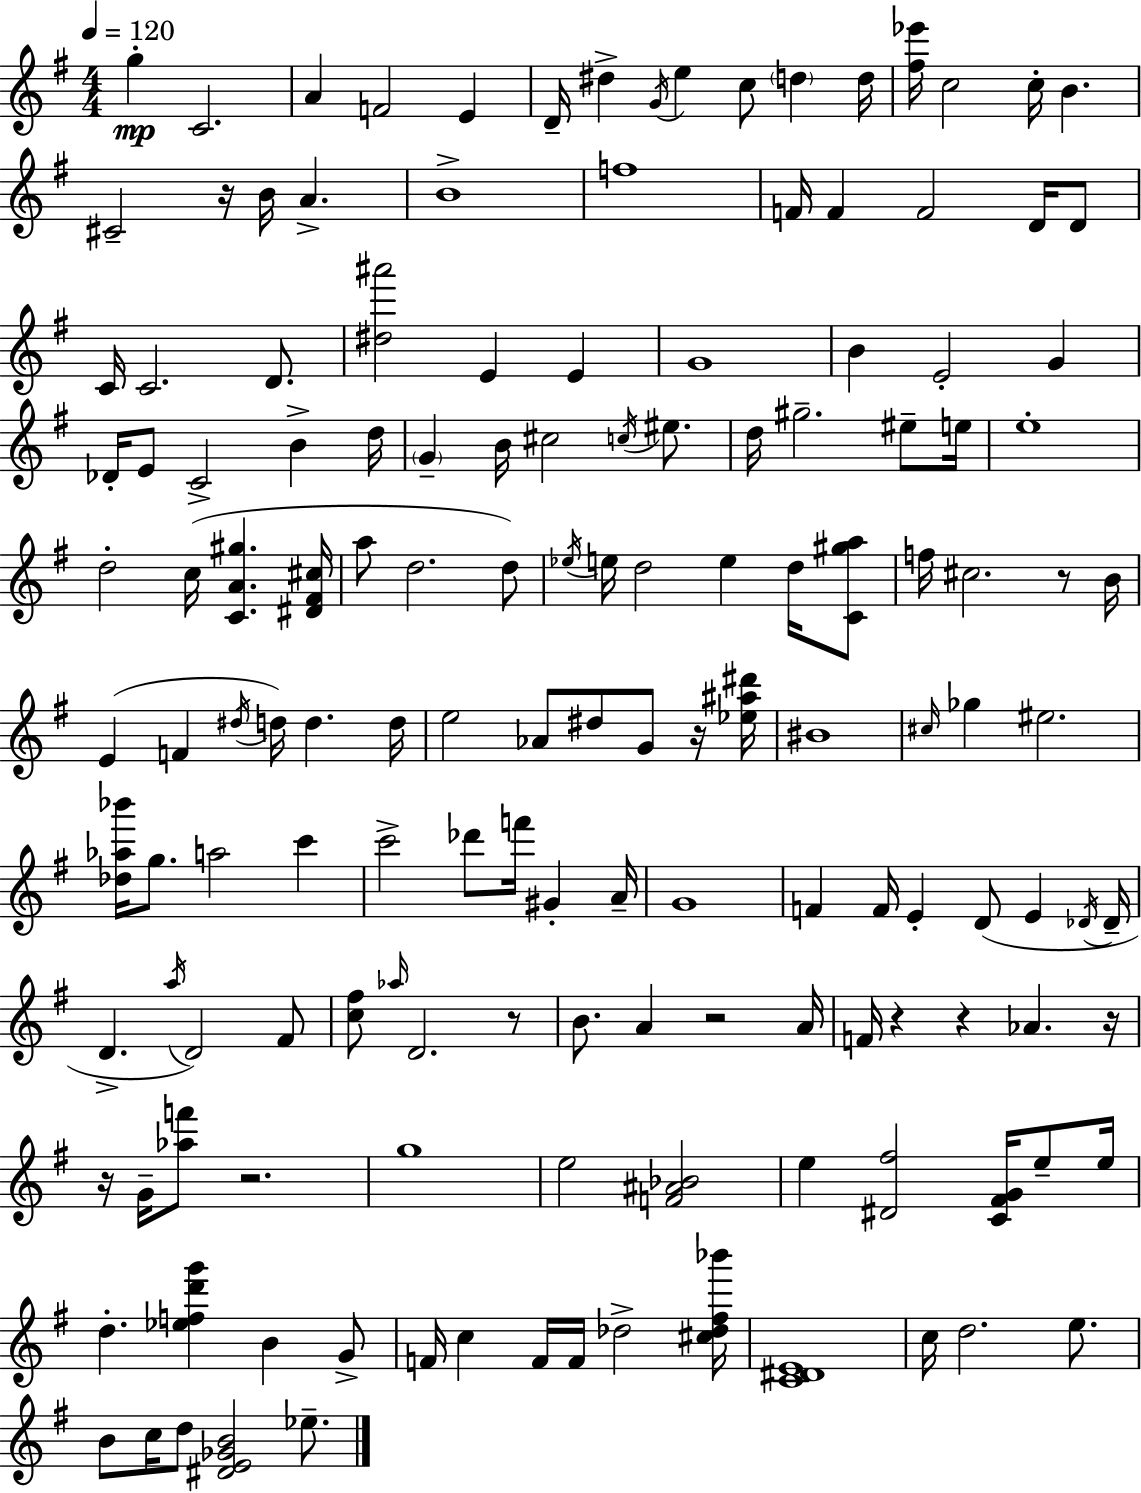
G5/q C4/h. A4/q F4/h E4/q D4/s D#5/q {G4/s} E5/q C5/e D5/q D5/s [F#5,Eb6]/s C5/h C5/s B4/q. C#4/h R/s B4/s A4/q. B4/w F5/w F4/s F4/q F4/h D4/s D4/e C4/s C4/h. D4/e. [D#5,A#6]/h E4/q E4/q G4/w B4/q E4/h G4/q Db4/s E4/e C4/h B4/q D5/s G4/q B4/s C#5/h {C5/s} E#5/e. D5/s G#5/h. E#5/e E5/s E5/w D5/h C5/s [C4,A4,G#5]/q. [D#4,F#4,C#5]/s A5/e D5/h. D5/e {Eb5/s} E5/s D5/h E5/q D5/s [C4,G#5,A5]/e F5/s C#5/h. R/e B4/s E4/q F4/q {D#5/s} D5/s D5/q. D5/s E5/h Ab4/e D#5/e G4/e R/s [Eb5,A#5,D#6]/s B#4/w {C#5/s} Gb5/q E#5/h. [Db5,Ab5,Bb6]/s G5/e. A5/h C6/q C6/h Db6/e F6/s G#4/q A4/s G4/w F4/q F4/s E4/q D4/e E4/q {Db4/s} Db4/s D4/q. {A5/s} D4/h F#4/e [C5,F#5]/e {Ab5/s} D4/h. R/e B4/e. A4/q R/h A4/s F4/s R/q R/q Ab4/q. R/s R/s G4/s [Ab5,F6]/e R/h. G5/w E5/h [F4,A#4,Bb4]/h E5/q [D#4,F#5]/h [C4,F#4,G4]/s E5/e E5/s D5/q. [Eb5,F5,D6,G6]/q B4/q G4/e F4/s C5/q F4/s F4/s Db5/h [C#5,Db5,F#5,Bb6]/s [C4,D#4,E4]/w C5/s D5/h. E5/e. B4/e C5/s D5/e [D#4,E4,Gb4,B4]/h Eb5/e.